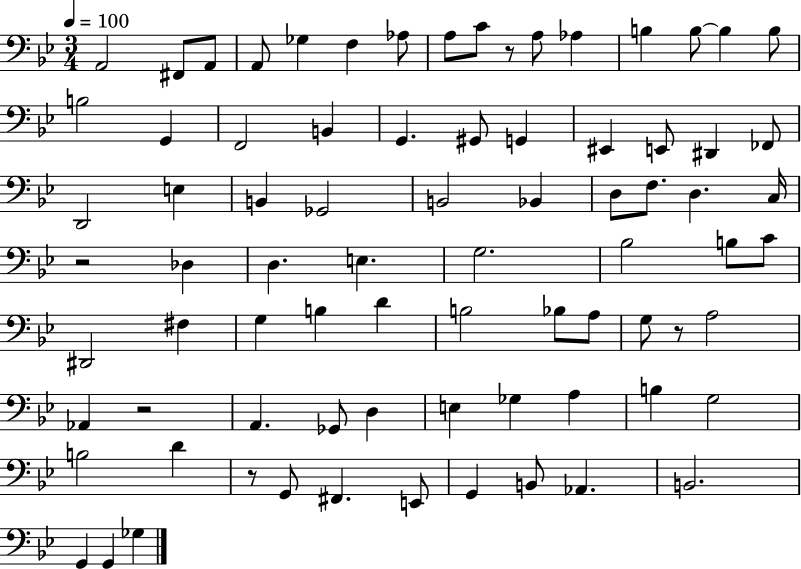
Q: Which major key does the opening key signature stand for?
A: Bb major